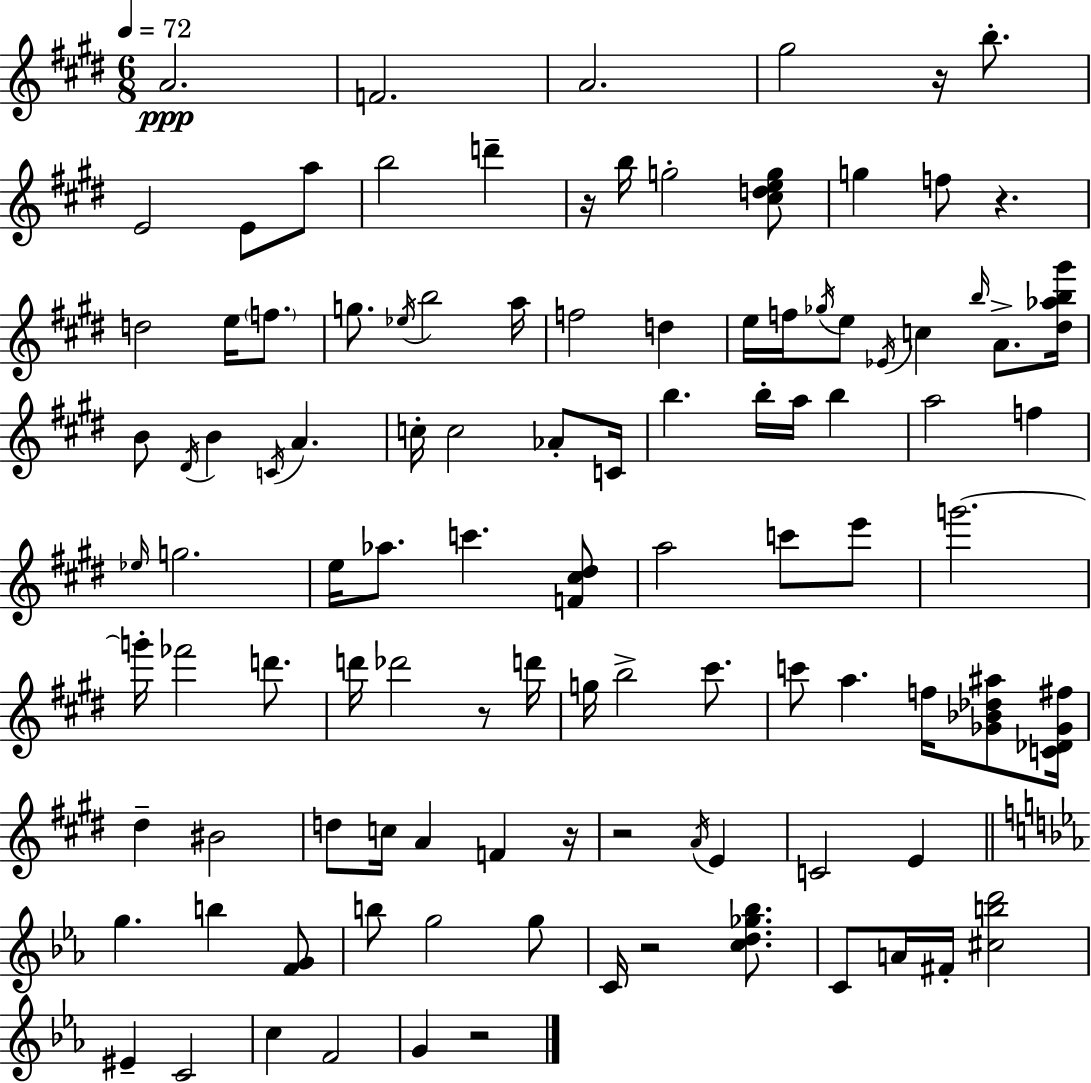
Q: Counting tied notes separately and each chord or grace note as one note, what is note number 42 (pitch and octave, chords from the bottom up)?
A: C4